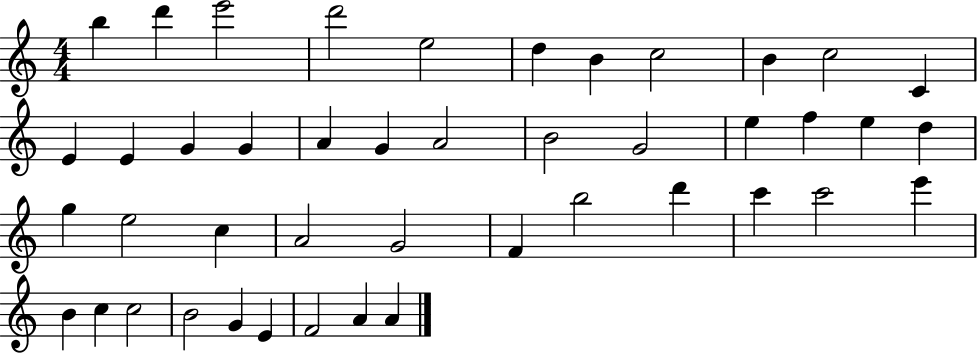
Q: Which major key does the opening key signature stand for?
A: C major